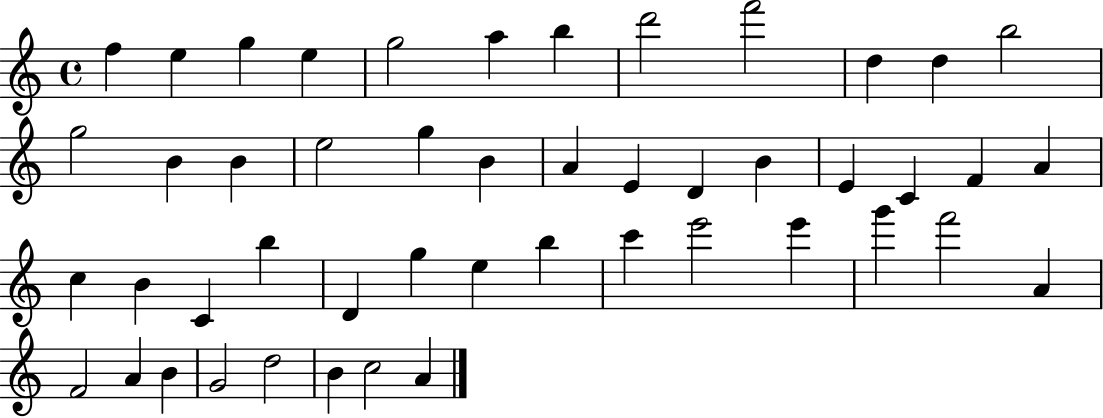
{
  \clef treble
  \time 4/4
  \defaultTimeSignature
  \key c \major
  f''4 e''4 g''4 e''4 | g''2 a''4 b''4 | d'''2 f'''2 | d''4 d''4 b''2 | \break g''2 b'4 b'4 | e''2 g''4 b'4 | a'4 e'4 d'4 b'4 | e'4 c'4 f'4 a'4 | \break c''4 b'4 c'4 b''4 | d'4 g''4 e''4 b''4 | c'''4 e'''2 e'''4 | g'''4 f'''2 a'4 | \break f'2 a'4 b'4 | g'2 d''2 | b'4 c''2 a'4 | \bar "|."
}